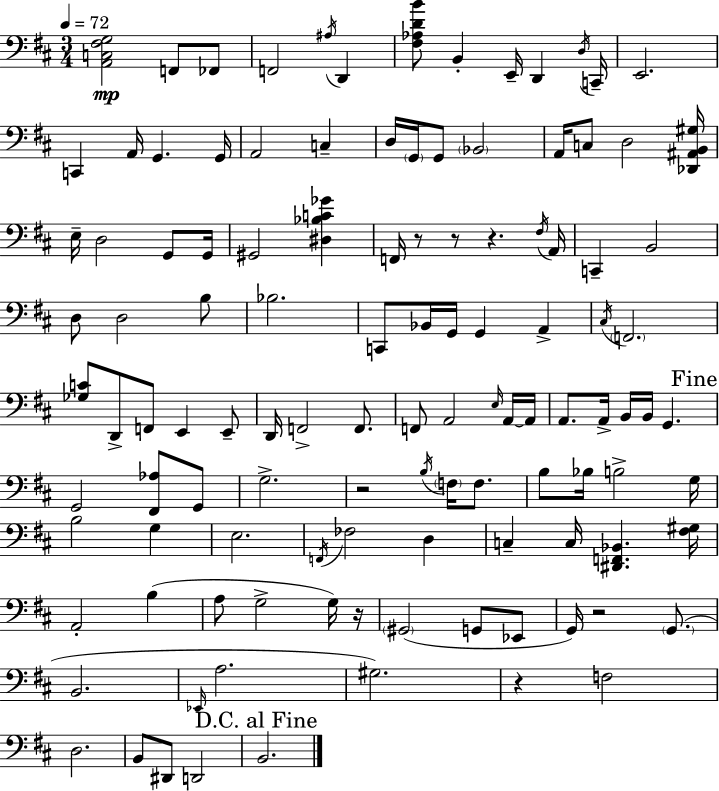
[A2,C3,F#3,G3]/h F2/e Fb2/e F2/h {A#3/s} D2/q [F#3,Ab3,D4,B4]/e B2/q E2/s D2/q {D3/s} C2/s E2/h. C2/q A2/s G2/q. G2/s A2/h C3/q D3/s G2/s G2/e Bb2/h A2/s C3/e D3/h [Db2,A#2,B2,G#3]/s E3/s D3/h G2/e G2/s G#2/h [D#3,Bb3,C4,Gb4]/q F2/s R/e R/e R/q. {F#3/s} A2/s C2/q B2/h D3/e D3/h B3/e Bb3/h. C2/e Bb2/s G2/s G2/q A2/q {C#3/s} F2/h. [Gb3,C4]/e D2/e F2/e E2/q E2/e D2/s F2/h F2/e. F2/e A2/h {E3/s} A2/s A2/s A2/e. A2/s B2/s B2/s G2/q. G2/h [F#2,Ab3]/e G2/e G3/h. R/h {B3/s} F3/s F3/e. B3/e Bb3/s B3/h G3/s B3/h G3/q E3/h. {F2/s} Fb3/h D3/q C3/q C3/s [D#2,F2,Bb2]/q. [F#3,G#3]/s A2/h B3/q A3/e G3/h G3/s R/s G#2/h G2/e Eb2/e G2/s R/h G2/e. B2/h. {Eb2/s} A3/h. G#3/h. R/q F3/h D3/h. B2/e D#2/e D2/h B2/h.